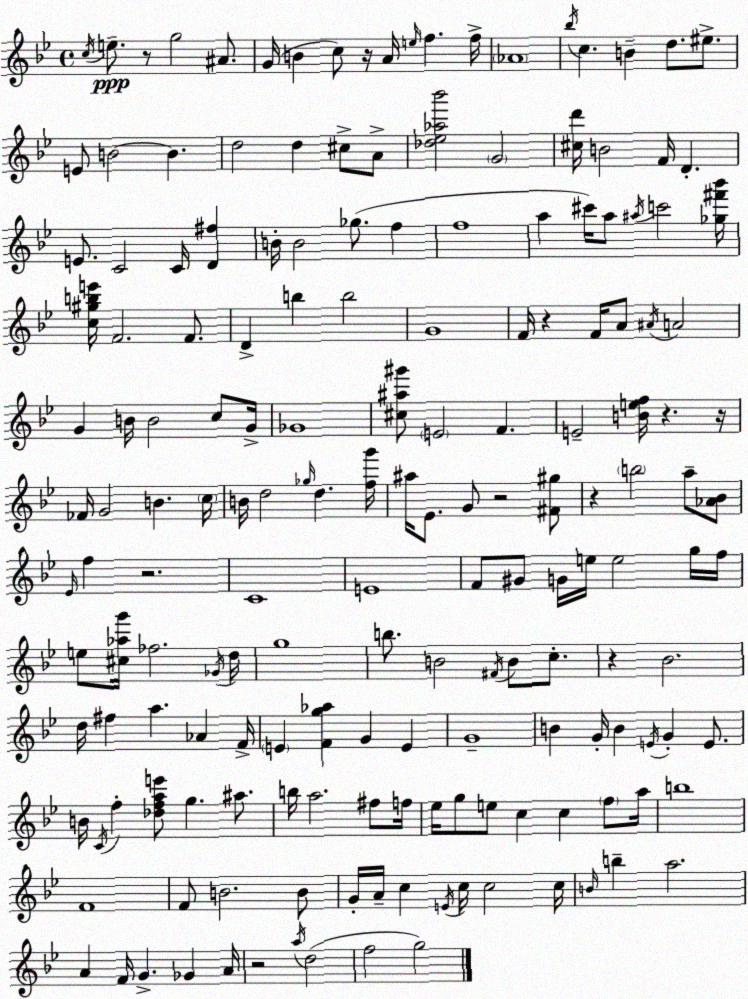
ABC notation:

X:1
T:
M:C
L:1/8
K:Bb
{/c/2} !ppp!!tenuto!=e3/2 z g4 ^A3/2 | (G/2 =B2 c) z/2 A/2 {=e/2} f3 !accent!f/2 | _A8 | {/b/2} c3 !tenuto!=B2 d3/2 !accent!^e3/2 |
=E =B4- =B3 | d4 d2 !accent!^c !accent!A | [_de_ab']4 G4 | [^cd']/2 =B4 F/2 .D3 |
=E3/2 C4 C/2 [D^f]2 | .=B/2 =B4 (_g3/2 f2 | f8 | a2 ^c'/2) a {/^a/2} =c'4 [_g^f'b']/2 |
[c^g=b=e']/2 F6 F3/2 | !accent!D2 =b2 =b4 | G8 | F/2 z2 F/2 A {/^A/2} =A4 |
G2 =B/2 =B4 c !accent!G/2 | _G8 | [^c^a^g'] =E4 F3 | !tenuto!=E4 [=B=ef]/2 z3 z/2 |
_F/2 G4 =B3 c/2 | =B/2 d4 {_g/2} d3 [f=g']/2 | ^a/2 E3/2 G z4 [^F^g] | z2 =b4 !tenuto!a [_A_B] |
{E/2} f2 z6 | C8 | =E8 | F ^G =G/2 =e/2 =e4 =g/2 f/2 |
=e [^c_ag']/2 _f6 {/_G/2} d/2 | g8 | =b3/2 =B4 {/^F/2} =B .c3/2 | z2 B6 |
d/2 ^f2 a3 _A2 !accent!=F/2 | =E2 [Fg_a]2 G2 =E2 | !tenuto!G8 | =B2 .G/2 =B2 {/=E/2} .G2 =E3/2 |
=B/2 {/C/2} .f2 [_dfa=e'] g3 ^a3/2 | =b/2 a6 ^f =f/2 | e/2 g =e c2 c2 f a/2 | =b8 |
F8 | F =B6 =B | .G/2 !tenuto!A/2 c2 {/=E/2} c/2 c4 c/2 | {=B/2} !tenuto!=b2 a6 |
A2 F/2 !accent!G3 _G2 A/2 | z4 {/a/2} (d4 | f4 g4) |]